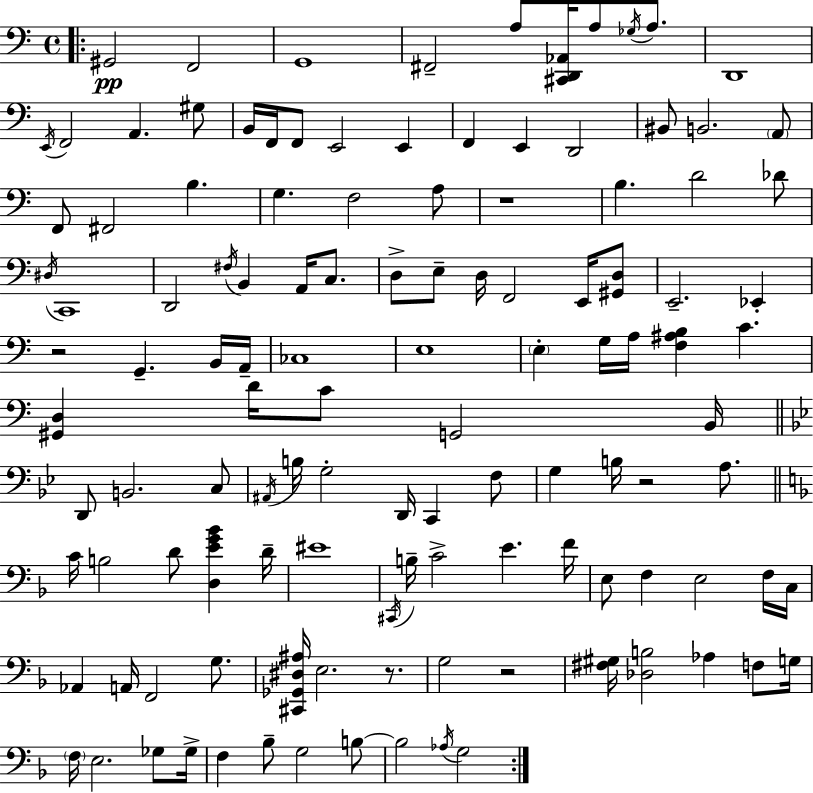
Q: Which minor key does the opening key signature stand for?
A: A minor